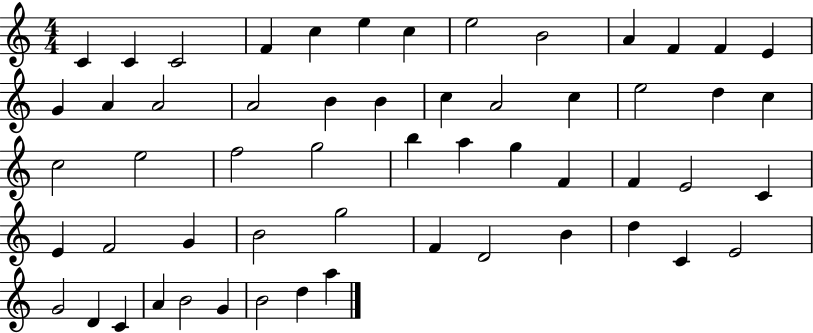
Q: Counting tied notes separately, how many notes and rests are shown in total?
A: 56